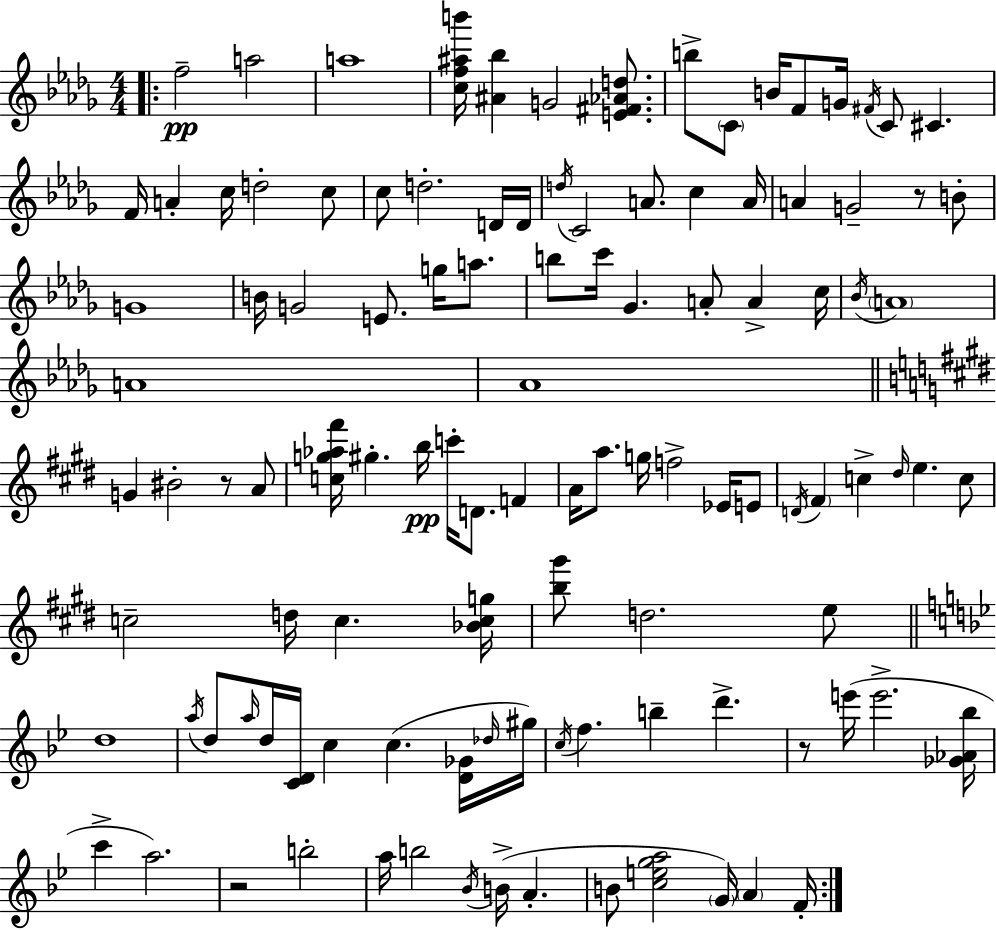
{
  \clef treble
  \numericTimeSignature
  \time 4/4
  \key bes \minor
  \repeat volta 2 { \bar ".|:" f''2--\pp a''2 | a''1 | <c'' f'' ais'' b'''>16 <ais' bes''>4 g'2 <e' fis' aes' d''>8. | b''8-> \parenthesize c'8 b'16 f'8 g'16 \acciaccatura { fis'16 } c'8 cis'4. | \break f'16 a'4-. c''16 d''2-. c''8 | c''8 d''2.-. d'16 d'16 | \acciaccatura { d''16 } c'2 a'8. c''4 a'16 | a'4 g'2-- r8 b'8-. | \break g'1 | b'16 g'2 e'8. g''16 a''8. | b''8 c'''16 ges'4. a'8-. a'4-> c''16 | \acciaccatura { bes'16 } \parenthesize a'1 | \break a'1 | aes'1 | \bar "||" \break \key e \major g'4 bis'2-. r8 a'8 | <c'' g'' aes'' fis'''>16 gis''4.-. b''16\pp c'''16-. d'8. f'4 | a'16 a''8. g''16 f''2-> ees'16 e'8 | \acciaccatura { d'16 } \parenthesize fis'4 c''4-> \grace { dis''16 } e''4. c''8 | \break c''2-- d''16 c''4. <bes' c'' g''>16 | <b'' gis'''>8 d''2. e''8 | \bar "||" \break \key bes \major d''1 | \acciaccatura { a''16 } d''8 \grace { a''16 } d''16 <c' d'>16 c''4 c''4.( <d' ges'>16 \grace { des''16 } gis''16) | \acciaccatura { c''16 } f''4. b''4-- d'''4.-> | r8 e'''16( e'''2.-> <ges' aes' bes''>16 | \break c'''4-> a''2.) | r2 b''2-. | a''16 b''2 \acciaccatura { bes'16 }( b'16-> a'4.-. | b'8 <c'' e'' g'' a''>2 \parenthesize g'16) \parenthesize a'4 f'16-. | \break }
}